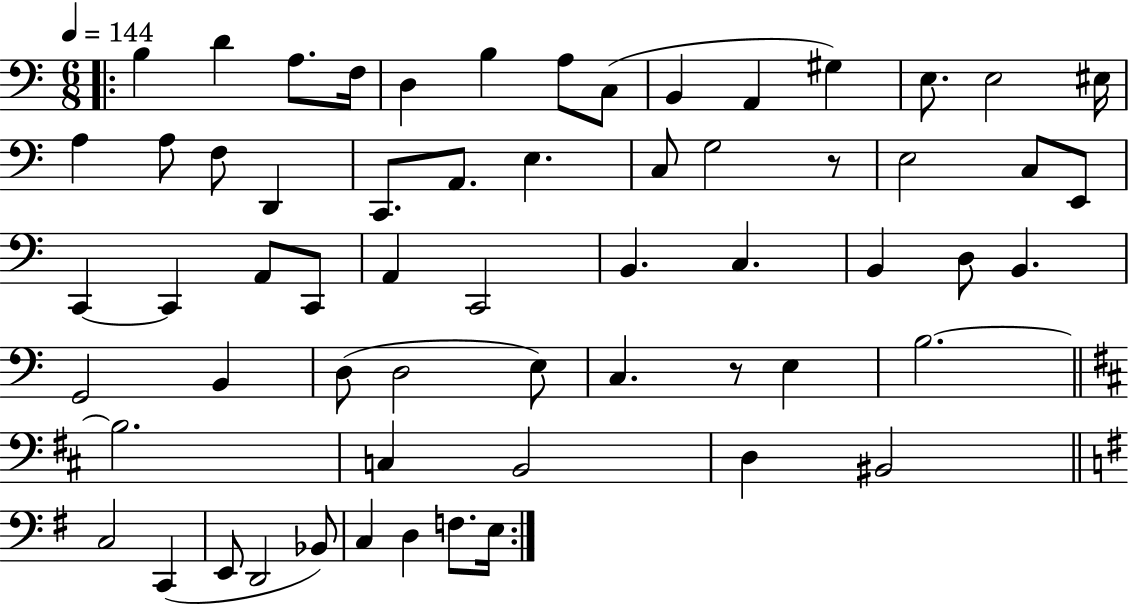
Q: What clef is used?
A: bass